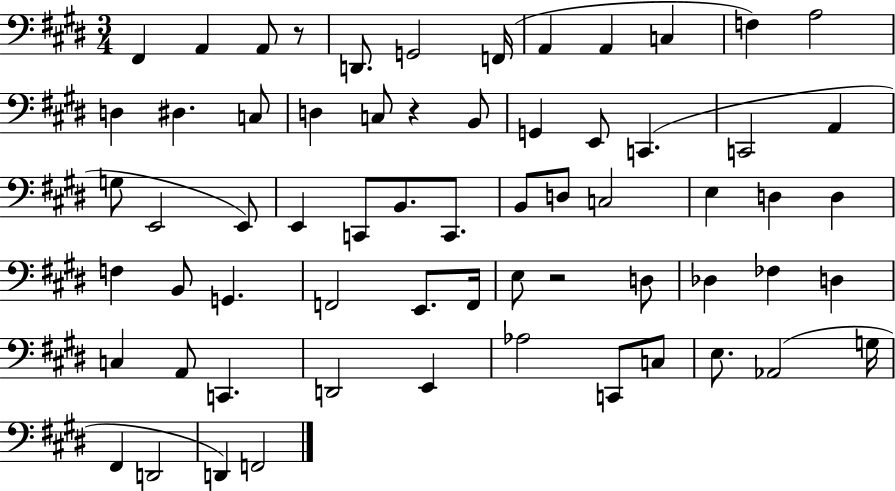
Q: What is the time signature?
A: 3/4